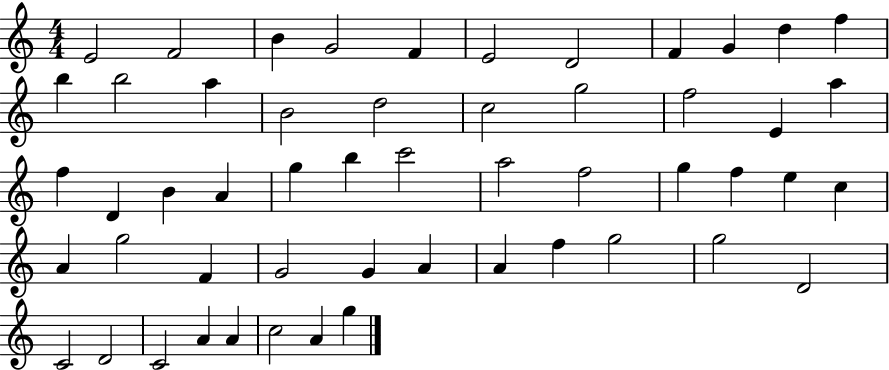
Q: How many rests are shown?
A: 0